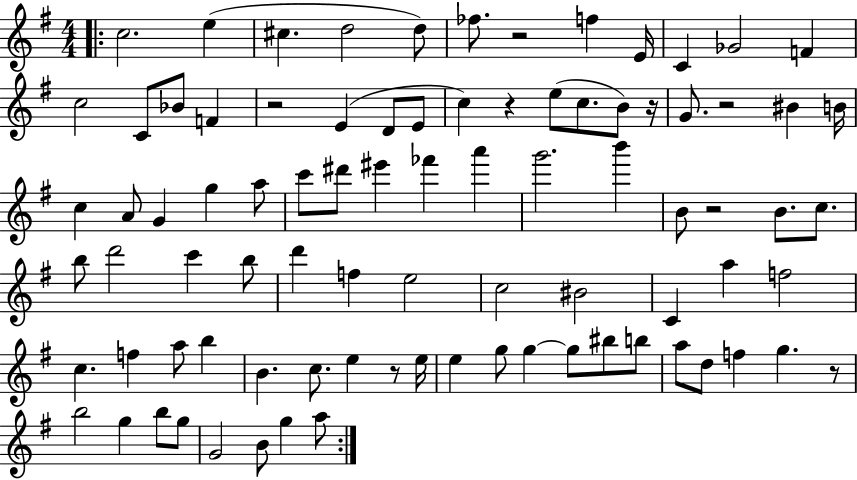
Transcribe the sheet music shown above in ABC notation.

X:1
T:
M:4/4
L:1/8
K:G
|: c6 (e2 | ^c3 d4 d) | _f3/2 z4 =f2 E/2 | C2 _G4 =F2 |
c4 C _B =F2 | z4 (E2 D E | c2) z2 (e c3/2 B) z/2 | G3/2 z4 ^B2 =B/2 |
c2 A G2 g2 a | c' ^d' ^e'2 _f'2 a'2 | g'6 b'2 | B z4 B3/2 c3/2 |
b d'4 c'2 b | d'2 =f2 e4 | c4 ^B4 | C2 a2 =f4 |
c3 =f2 a b2 | B3 c3/2 e2 z e/2 | e2 g g2- g ^b =b | a d =f2 g3 z |
b4 g2 b g | G4 B g2 a :|